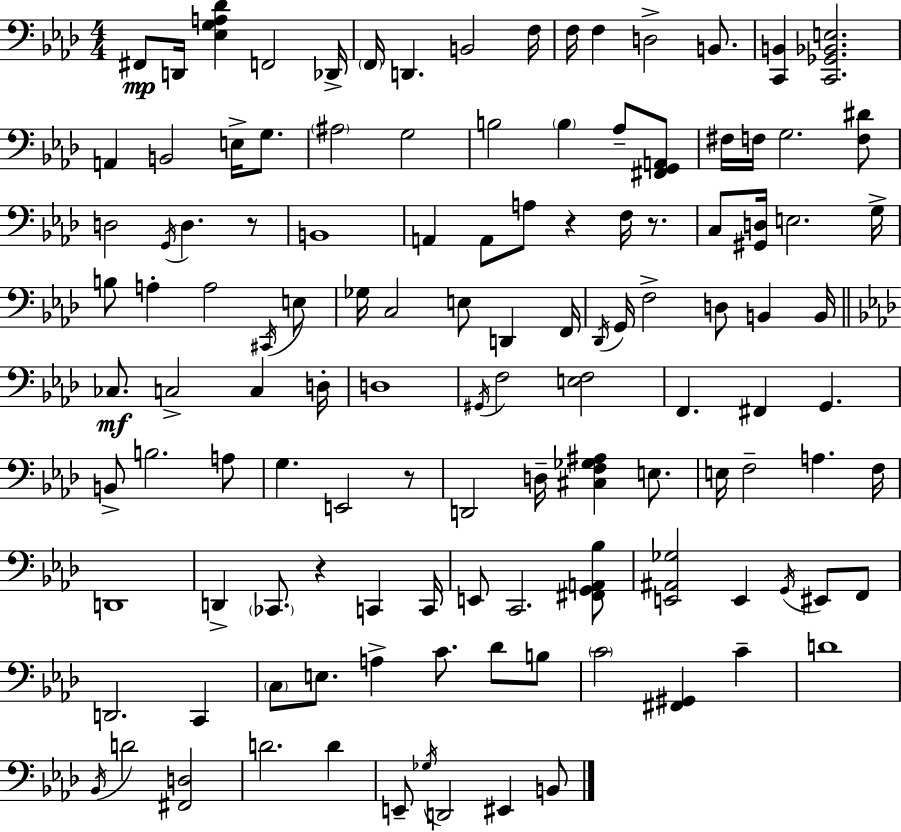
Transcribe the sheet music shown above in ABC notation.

X:1
T:
M:4/4
L:1/8
K:Ab clef=bass
!mp!^F,, =D,,/2 [E,G,=A,_D]2 =F,,4 !accent!_D,,/2 | F,,/2 =D,,3 =B,,4 F,/2 | F,/2 F,2 !accent!=D,4 =B,,3/2 | [C,,=B,,]2 [C,,_G,,_B,,=E,]6 |
=A,,2 =B,,4 !accent!=E,/2 G,3/2 | ^A,4 G,4 | =B,4 =B,2 !tenuto!A, [^F,,G,,=A,,] | ^F,/2 =F,/2 G,6 [=F,^D] |
=D,4 {/G,,/2} =D,3 z | =B,,8 | =A,,2 =A,, =A, z2 F,/2 z3/2 | C, [^G,,=D,]/2 =E,6 !accent!=G,/2 |
=B, .=A,2 =A,4 {/^C,,/2} =E, | _G,/2 C,4 =E, =D,,2 F,,/2 | {/D,,/2} G,,/2 !accent!F,4 =D, =B,,2 =B,,/2 ||
K:Fm clef=bass
!mf!_C,3/2 !accent!=C,4 =C,2 .=D,/2 | =D,8 | {/^G,,/2} F,4 [=E,F,]4 | F,,3 ^F,,2 G,,3 |
!accent!=B,, =B,6 =A, | G,3 =E,,4 z | =D,,4 !tenuto!=D,/2 [^C,F,_G,^A,]2 =E,3/2 | =E,/2 !tenuto!F,4 =A,3 F,/2 |
=D,,8 | !accent!=D,,2 _C,,3/2 z2 =C,,2 =C,,/2 | =E,, C,,6 [^F,,G,,=A,,B,] | [=E,,^A,,_G,]4 =E,,2 {/=G,,/2} ^E,, F,, |
=D,,6 C,,2 | C, =E,3/2 !accent!=A,2 C3/2 D =B, | C4 [^F,,^G,,]2 !tenuto!C2 | =D8 |
{/B,,/2} =D4 [^F,,=D,]4 | =D6 =D2 | !tenuto!=E,, {/_G,/2} =D,,4 ^E,,2 =B,, |]